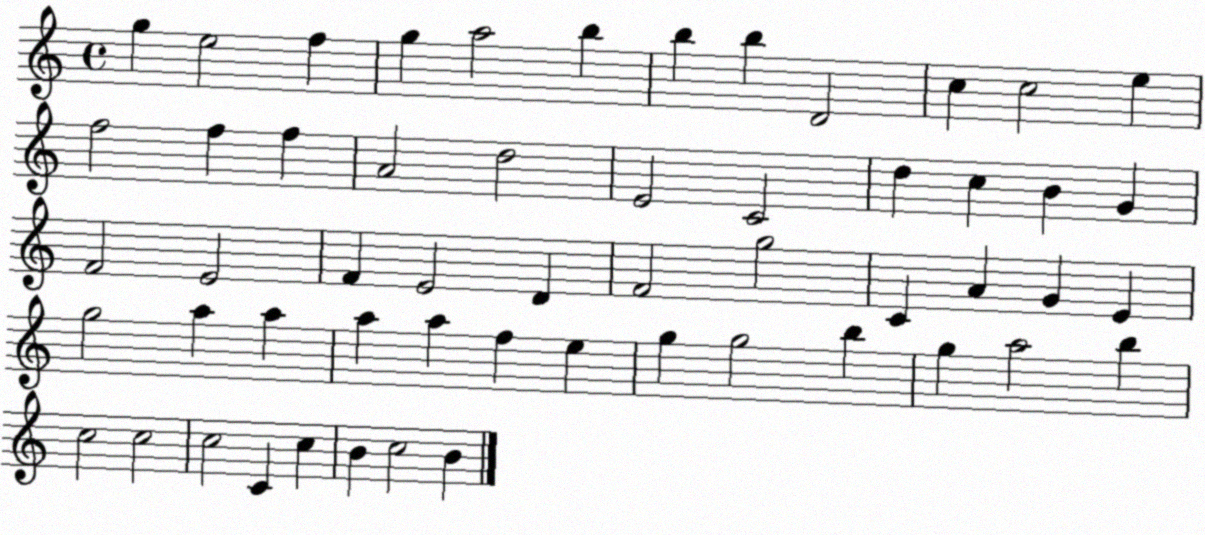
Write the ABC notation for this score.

X:1
T:
M:C
L:1/8
K:C
g2 e4 f2 | g2 a4 b2 | b2 b2 D4 | c2 c4 e2 |
f4 f2 f2 | A4 d4 | E4 C4 | d2 c2 B2 G2 |
F4 E4 | F2 E4 D2 | F4 g4 | C2 A2 G2 E2 |
g4 a2 a2 | a2 a2 f2 e2 | g2 g4 b2 | g2 a4 b2 |
c4 c4 | c4 C2 c2 | B2 c4 B2 |]